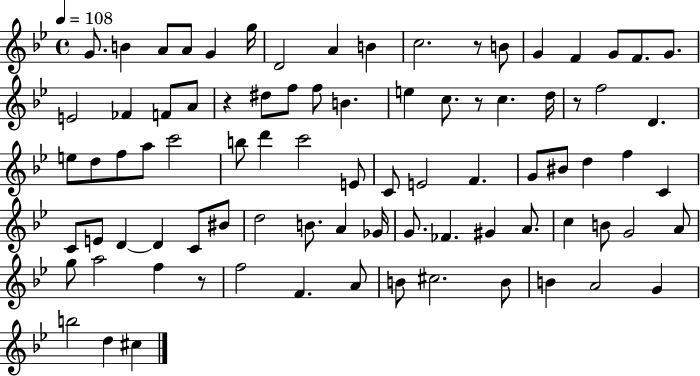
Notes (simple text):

G4/e. B4/q A4/e A4/e G4/q G5/s D4/h A4/q B4/q C5/h. R/e B4/e G4/q F4/q G4/e F4/e. G4/e. E4/h Fb4/q F4/e A4/e R/q D#5/e F5/e F5/e B4/q. E5/q C5/e. R/e C5/q. D5/s R/e F5/h D4/q. E5/e D5/e F5/e A5/e C6/h B5/e D6/q C6/h E4/e C4/e E4/h F4/q. G4/e B#4/e D5/q F5/q C4/q C4/e E4/e D4/q D4/q C4/e B#4/e D5/h B4/e. A4/q Gb4/s G4/e. Fb4/q. G#4/q A4/e. C5/q B4/e G4/h A4/e G5/e A5/h F5/q R/e F5/h F4/q. A4/e B4/e C#5/h. B4/e B4/q A4/h G4/q B5/h D5/q C#5/q